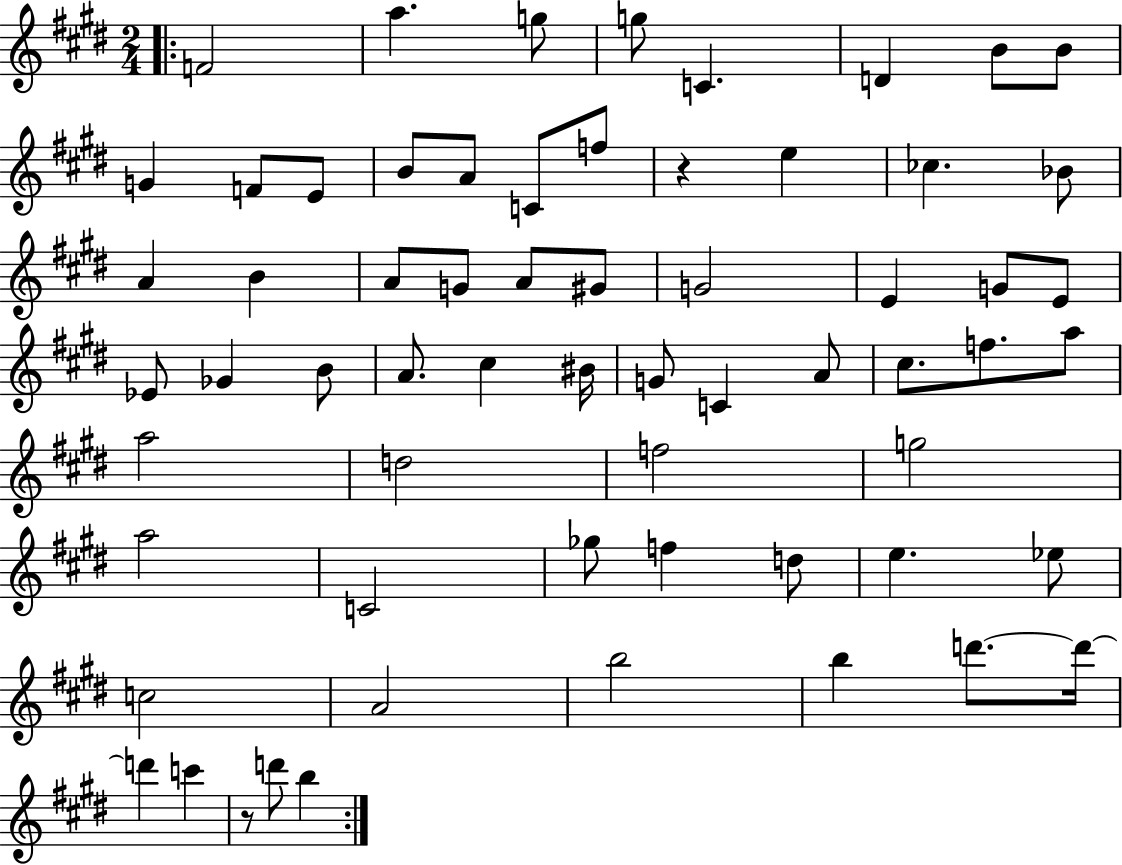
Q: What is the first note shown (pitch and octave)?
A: F4